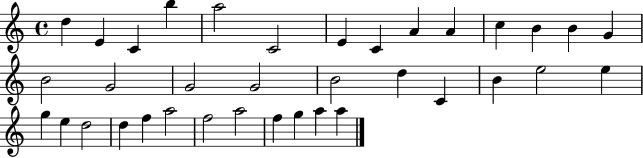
{
  \clef treble
  \time 4/4
  \defaultTimeSignature
  \key c \major
  d''4 e'4 c'4 b''4 | a''2 c'2 | e'4 c'4 a'4 a'4 | c''4 b'4 b'4 g'4 | \break b'2 g'2 | g'2 g'2 | b'2 d''4 c'4 | b'4 e''2 e''4 | \break g''4 e''4 d''2 | d''4 f''4 a''2 | f''2 a''2 | f''4 g''4 a''4 a''4 | \break \bar "|."
}